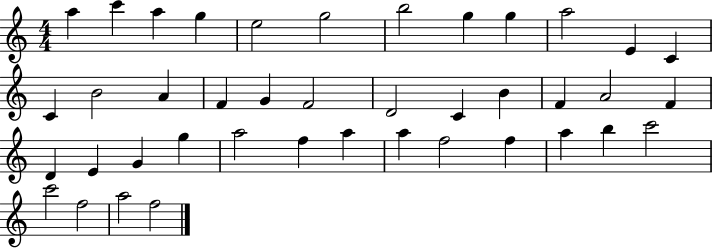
A5/q C6/q A5/q G5/q E5/h G5/h B5/h G5/q G5/q A5/h E4/q C4/q C4/q B4/h A4/q F4/q G4/q F4/h D4/h C4/q B4/q F4/q A4/h F4/q D4/q E4/q G4/q G5/q A5/h F5/q A5/q A5/q F5/h F5/q A5/q B5/q C6/h C6/h F5/h A5/h F5/h